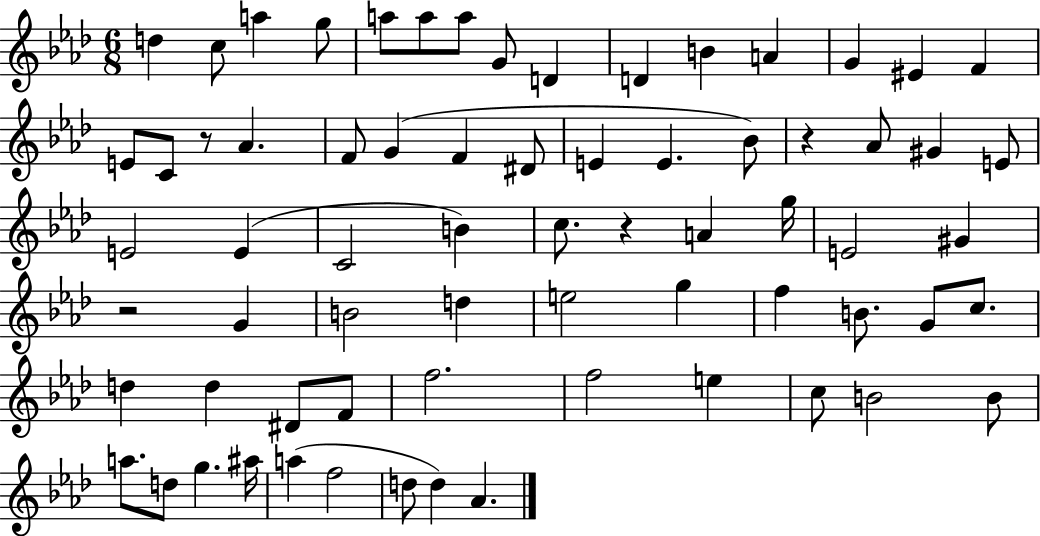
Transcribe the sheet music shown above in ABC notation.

X:1
T:
M:6/8
L:1/8
K:Ab
=d2 c =a2 g | =a =a =a G =D2 | =D2 =B2 =A2 | G2 ^E2 F2 |
=E C z A3 | F (G2 F2 ^D | =E2 =E3 B) | z2 A ^G2 =E |
=E4 (=E2 | C4 =B2) | c3/2 z2 =A2 g/2 | =E4 ^G2 |
z4 G2 | =B4 =d2 | =e4 g2 | f2 =B3/2 G c3/2 |
=d2 =d2 ^D F | f6 | f4 =e2 | c =B4 =B |
=a3/2 =d g3 ^a/2 | (=a2 f4 | =d =d2) A3 |]